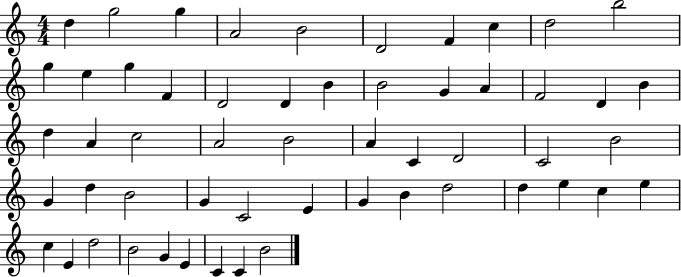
X:1
T:
M:4/4
L:1/8
K:C
d2 g4 g2 | A4 B4 | D4 F2 c2 | d4 b4 |
g2 e2 g2 F2 | D4 D2 B2 | B4 G2 A2 | F4 D2 B2 |
d2 A2 c4 | A4 B4 | A2 C2 D4 | C4 B4 |
G2 d2 B4 | G2 C4 E2 | G2 B2 d4 | d2 e2 c2 e2 |
c2 E2 d4 | B4 G2 E2 | C2 C2 B4 |]